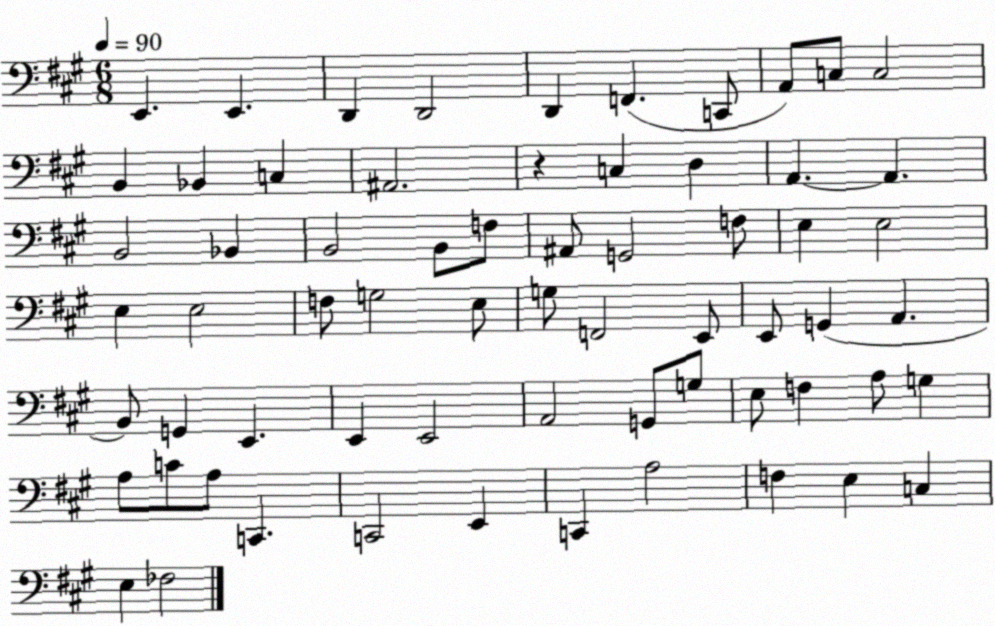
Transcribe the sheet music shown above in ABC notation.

X:1
T:
M:6/8
L:1/8
Q:1/4=90
K:A clef=bass
E,,3 E,,3 | D,,2 D,,4 | D,,2 (=F,,3 =C,, | A,,) =C, =C,4 |
B,,2 _B,,2 =C,2 | ^A,,6 | z2 =C,2 D,2 | A,,3- A,,3 |
B,,4 _B,,2 | B,,4 B,, =F, | ^A,, =G,,4 =F, | E,2 E,4 |
E,2 E,4 | =F, =G,4 E, | =G, =F,,4 E,, | E,, (=G,,2 A,,3 |
B,,) =G,,2 E,,3 | E,,2 E,,4 | A,,4 =G,, =G, | E, =F,2 A, =G,2 |
A, =C A, =C,,3 | =C,,4 E,,2 | =C,,2 A,4 | =F,2 E,2 =C,2 |
E,2 _F,4 |]